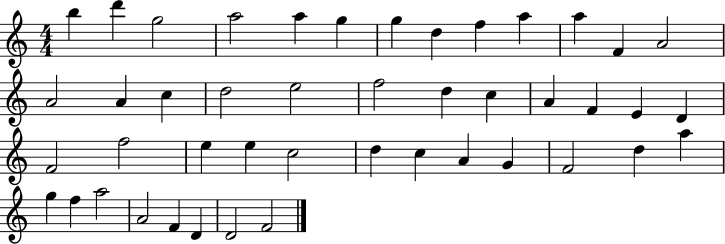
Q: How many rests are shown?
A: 0